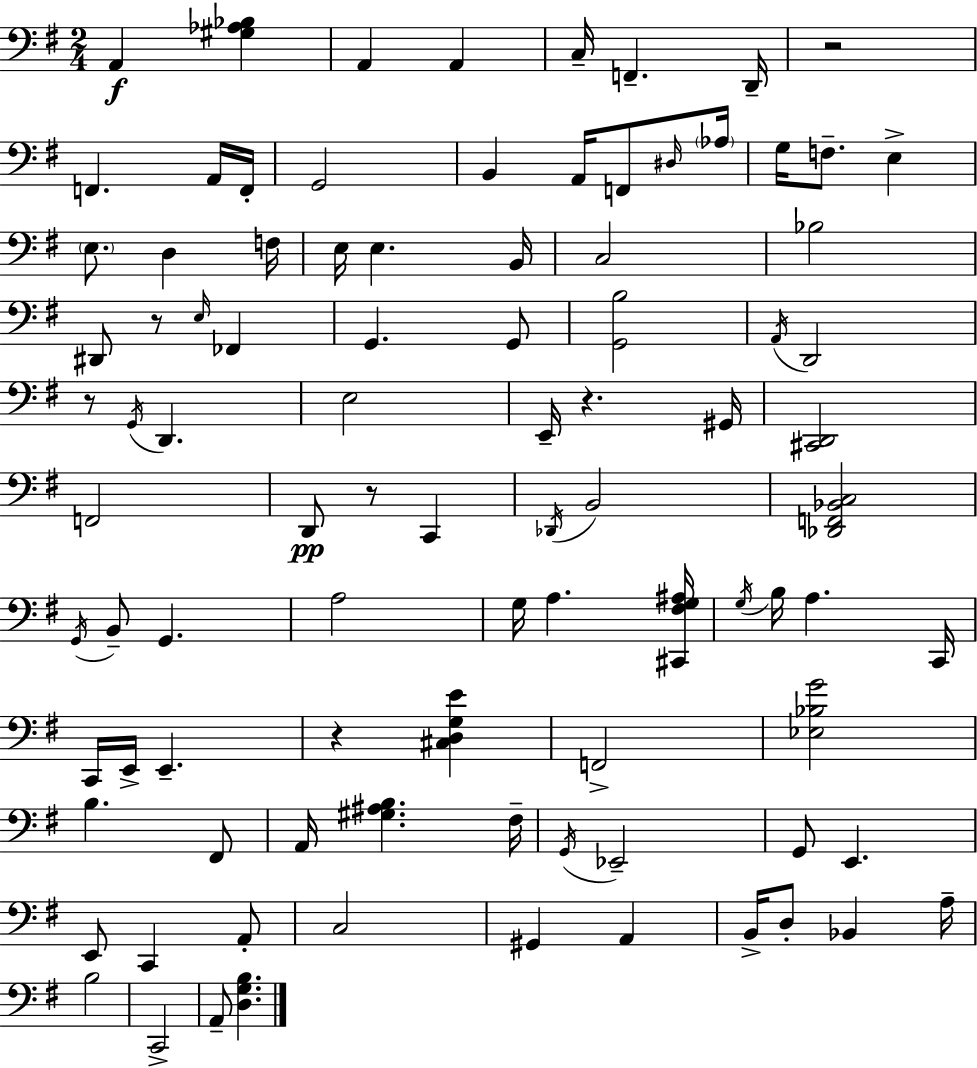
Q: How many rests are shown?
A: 6